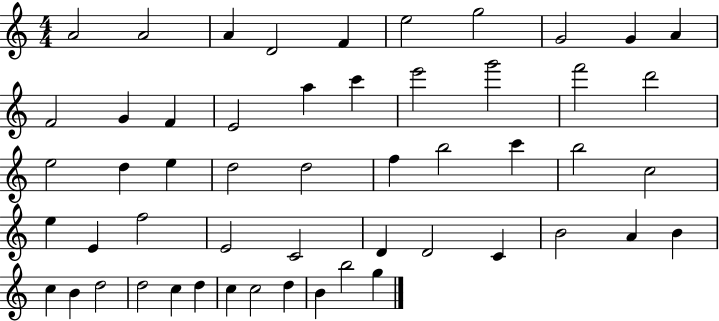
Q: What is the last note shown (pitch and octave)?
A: G5